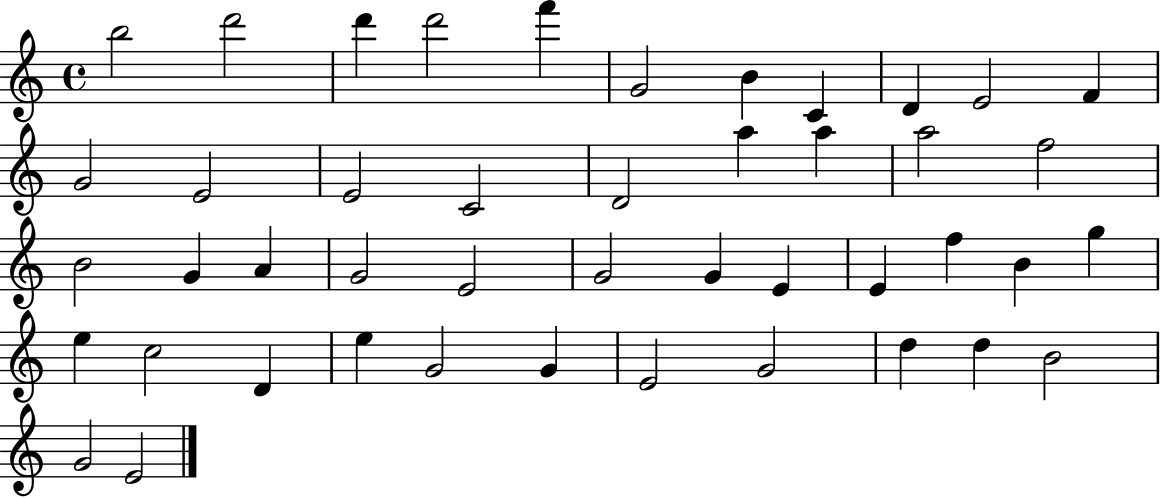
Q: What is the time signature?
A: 4/4